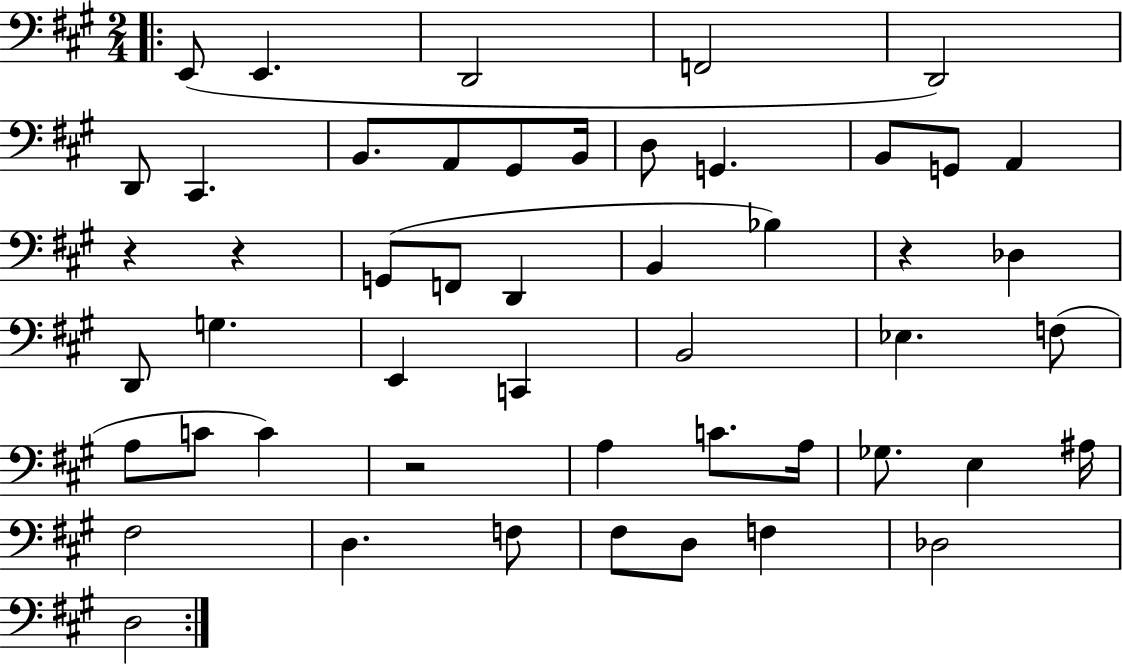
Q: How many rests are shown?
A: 4